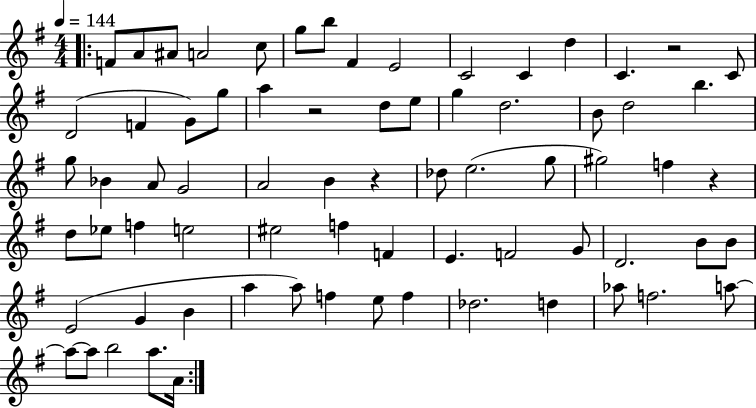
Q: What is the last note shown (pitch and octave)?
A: A4